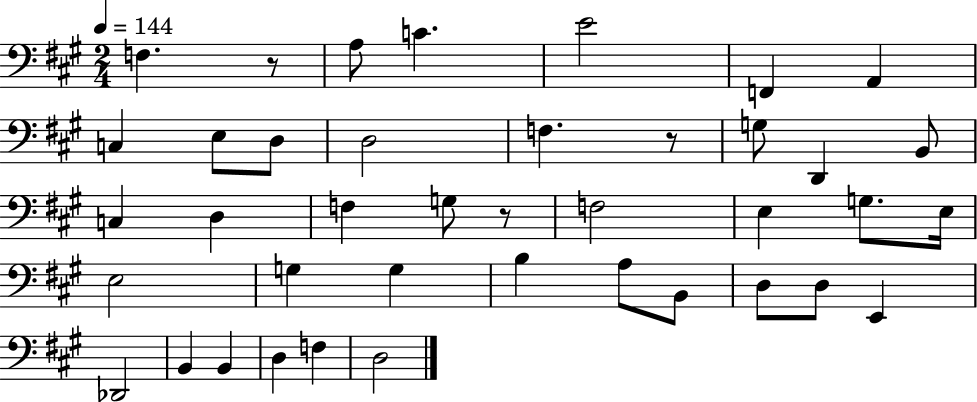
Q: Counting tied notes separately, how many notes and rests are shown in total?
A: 40